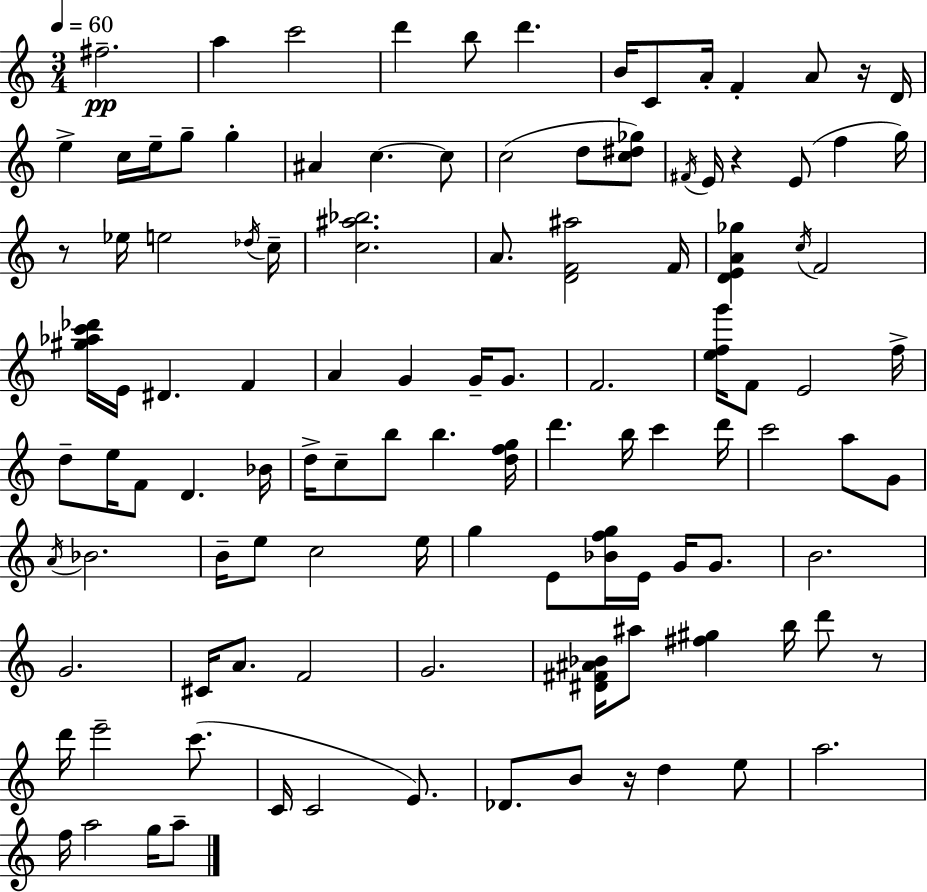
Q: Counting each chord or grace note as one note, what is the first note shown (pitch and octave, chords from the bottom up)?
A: F#5